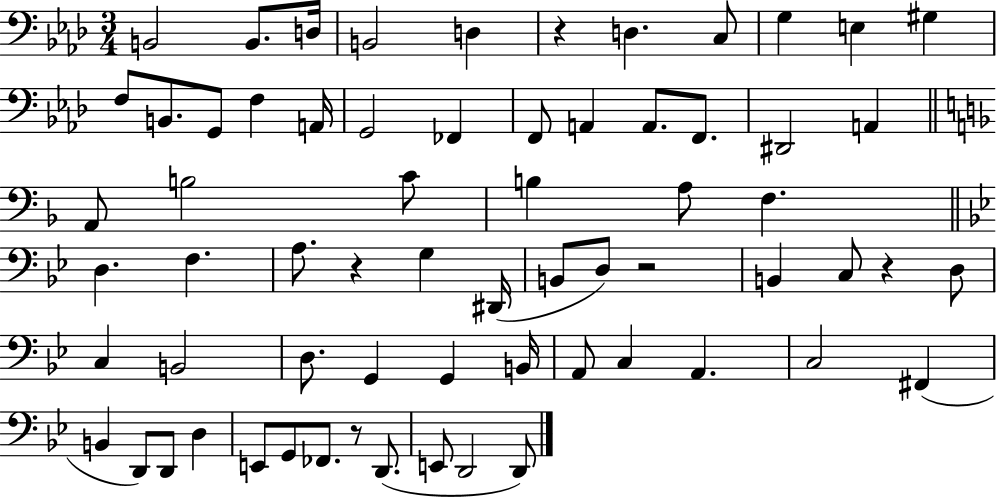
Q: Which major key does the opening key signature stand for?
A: Ab major